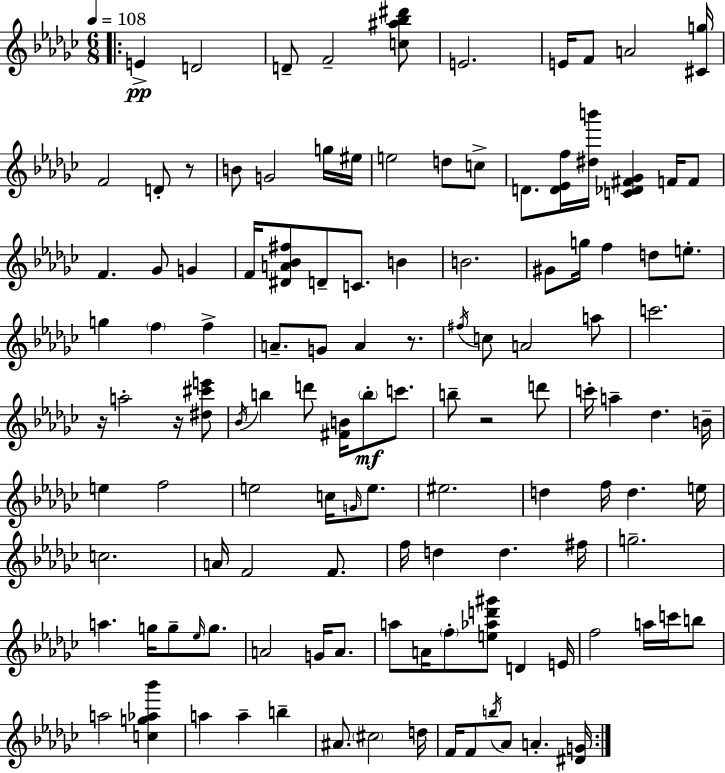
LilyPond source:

{
  \clef treble
  \numericTimeSignature
  \time 6/8
  \key ees \minor
  \tempo 4 = 108
  \repeat volta 2 { \bar ".|:" e'4->\pp d'2 | d'8-- f'2-- <c'' ais'' bes'' dis'''>8 | e'2. | e'16 f'8 a'2 <cis' g''>16 | \break f'2 d'8-. r8 | b'8 g'2 g''16 eis''16 | e''2 d''8 c''8-> | d'8. <d' ees' f''>16 <dis'' b'''>16 <c' des' fis' ges'>4 f'16 f'8 | \break f'4. ges'8 g'4 | f'16 <dis' a' bes' fis''>8 d'8-- c'8. b'4 | b'2. | gis'8 g''16 f''4 d''8 e''8.-. | \break g''4 \parenthesize f''4 f''4-> | a'8.-- g'8 a'4 r8. | \acciaccatura { fis''16 } c''8 a'2 a''8 | c'''2. | \break r16 a''2-. r16 <dis'' cis''' e'''>8 | \acciaccatura { bes'16 } b''4 d'''8 <fis' b'>16 \parenthesize b''8-.\mf c'''8. | b''8-- r2 d'''8 | c'''16-. a''4-- des''4. b'16-- | \break e''4 f''2 | e''2 c''16 \grace { g'16 } e''8. | eis''2. | d''4 f''16 d''4. e''16 | \break c''2. | a'16 f'2 f'8. | f''16 d''4 d''4. fis''16 | g''2.-- | \break a''4. g''16 g''8-- \grace { ees''16 } g''8. | a'2 g'16 a'8. | a''8 a'16 \parenthesize f''8-. <e'' aes'' d''' gis'''>8 d'4 e'16 | f''2 a''16 c'''16 b''8 | \break a''2 <c'' g'' aes'' bes'''>4 | a''4 a''4-- b''4-- | ais'8. \parenthesize cis''2 d''16 | f'16 f'8 \acciaccatura { b''16 } aes'8 a'4.-. <dis' g'>16 | \break }
}